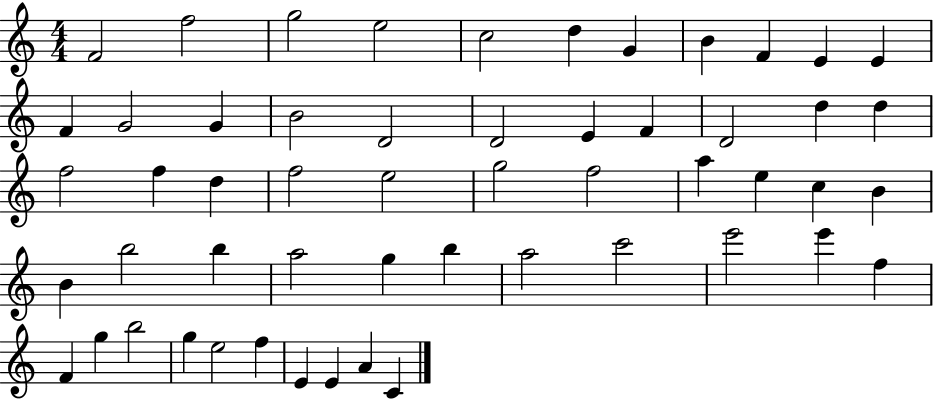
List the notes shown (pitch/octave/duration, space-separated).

F4/h F5/h G5/h E5/h C5/h D5/q G4/q B4/q F4/q E4/q E4/q F4/q G4/h G4/q B4/h D4/h D4/h E4/q F4/q D4/h D5/q D5/q F5/h F5/q D5/q F5/h E5/h G5/h F5/h A5/q E5/q C5/q B4/q B4/q B5/h B5/q A5/h G5/q B5/q A5/h C6/h E6/h E6/q F5/q F4/q G5/q B5/h G5/q E5/h F5/q E4/q E4/q A4/q C4/q